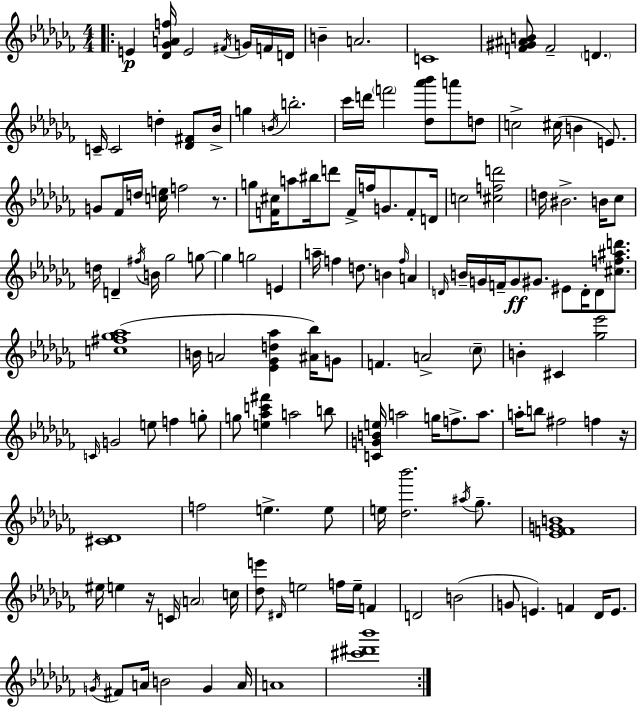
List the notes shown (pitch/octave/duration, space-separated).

E4/q [Db4,Gb4,A4,F5]/s E4/h {F#4/s} G4/s F4/s D4/s B4/q A4/h. C4/w [F4,G#4,A#4,B4]/e F4/h D4/q. C4/s C4/h D5/q [Db4,F#4]/e Bb4/s G5/q {B4/s} B5/h. Cb6/s D6/s F6/h [Db5,Ab6,Bb6]/e A6/e D5/e C5/h C#5/s B4/q E4/e. G4/e Fb4/s D5/s [C5,E5]/s F5/h R/e. G5/e [F4,C#5]/s A5/e B#5/s D6/e F4/s F5/s G4/e. F4/e D4/s C5/h [C#5,F5,D6]/h D5/s B#4/h. B4/s Cb5/e D5/s D4/q {F#5/s} B4/s Gb5/h G5/e G5/q G5/h E4/q A5/s F5/q D5/e. B4/q {F5/s} A4/q {D4/s} B4/s G4/s F4/s G4/e G#4/e. E#4/e D4/s D4/e [C#5,F5,A#5,D6]/e. [C5,F#5,Gb5,Ab5]/w B4/s A4/h [Eb4,Gb4,D5,Ab5]/q [A#4,Bb5]/s G4/e F4/q. A4/h Cb5/e B4/q C#4/q [Gb5,Eb6]/h {C4/s} G4/h E5/e F5/q G5/e G5/e [E5,Ab5,C6,F#6]/q A5/h B5/e [C4,G4,B4,E5]/s A5/h G5/s F5/e. A5/e. A5/s B5/e F#5/h F5/q R/s [C#4,Db4]/w F5/h E5/q. E5/e E5/s [Db5,Bb6]/h. {A#5/s} Gb5/e. [Eb4,F4,G4,B4]/w E#5/s E5/q R/s C4/s A4/h C5/s [Db5,E6]/e {D#4/s} E5/h F5/s E5/s F4/q D4/h B4/h G4/e E4/q. F4/q Db4/s E4/e. {G4/s} F#4/e A4/s B4/h G4/q A4/s A4/w [C#6,D#6,Bb6]/w